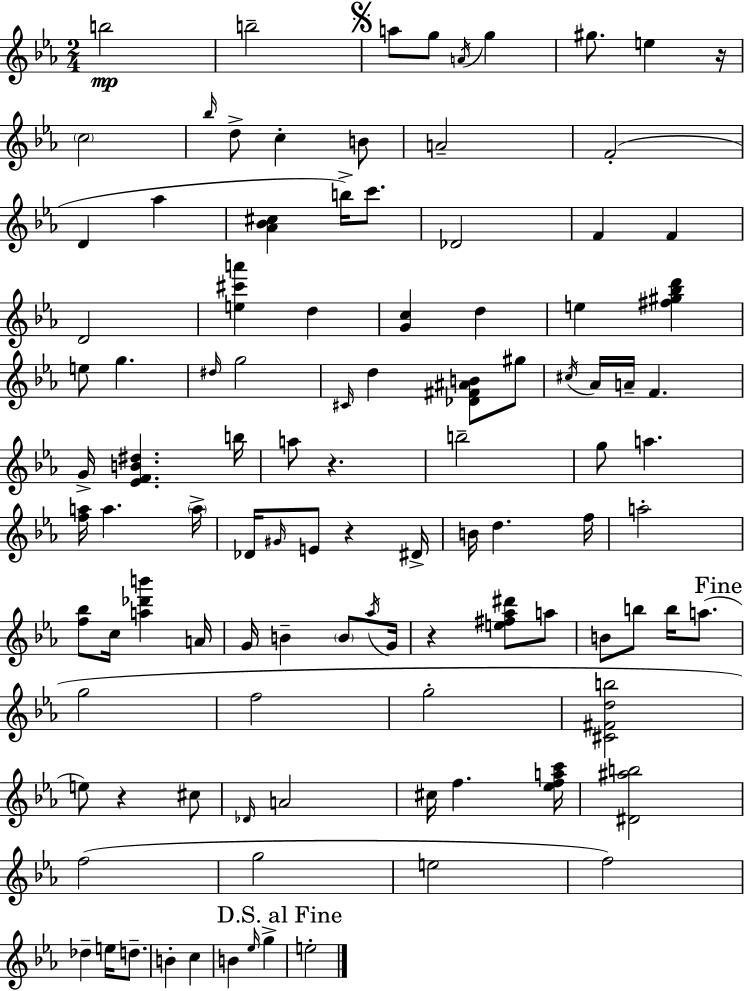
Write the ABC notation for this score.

X:1
T:
M:2/4
L:1/8
K:Eb
!mp!=b4 | !tenuto!=b4 !segno!| =a g {/=A/2} g2 | ^g3/2 =e2 z/2 |
c4 | {b/2} !accent!d .c2 =B | !tenuto!=A4 | (.F4 |
D2 a2 | [AB^c]2 !accent!=b/2) =c'3/2 | _D4 | F2 F2 |
D4 | [=e^c'=a']2 d2 | [Gc]2 d2 | =e2 [^f^gbd']2 |
=e g3 | {^d/2} g4 | {^C/2} d2 [_D^F^A=B] ^g | {/^c/2} A/2 !tenuto!=A/2 F3 |
!accent!G/2 [EF=B^d]3 =b/2 | =a z3 | !tenuto!=b4 | g =a3 |
[f=a]/2 =a3 !accent!=a/2 | _D/2 {^G/2} =E z2 !accent!^D/2 | =B/2 d3 f/2 | .=a4 |
[fb] c/2 [=a_d'=b']2 =A/2 | G/2 !tenuto!=B2 =B {/a/2} G/2 | z2 [=e^fa^d'] =a | =B =b =b/2 (=a3/2 "^Fine"|
g4 | f4 | .g4 | [^C^Fd=b]4 |
=e) z2 ^c | {_D/2} =A4 | ^c/2 f3 [ef=a=c']/2 | [^D^a=b]4 |
(f4 | g4 | =e4 | f4) |
!tenuto!_d2 =e/2 !tenuto!=d3/2 | .=B2 c2 | =B2 {e/2} !accent!g2 | .=e4 "^D.S. al Fine"|]